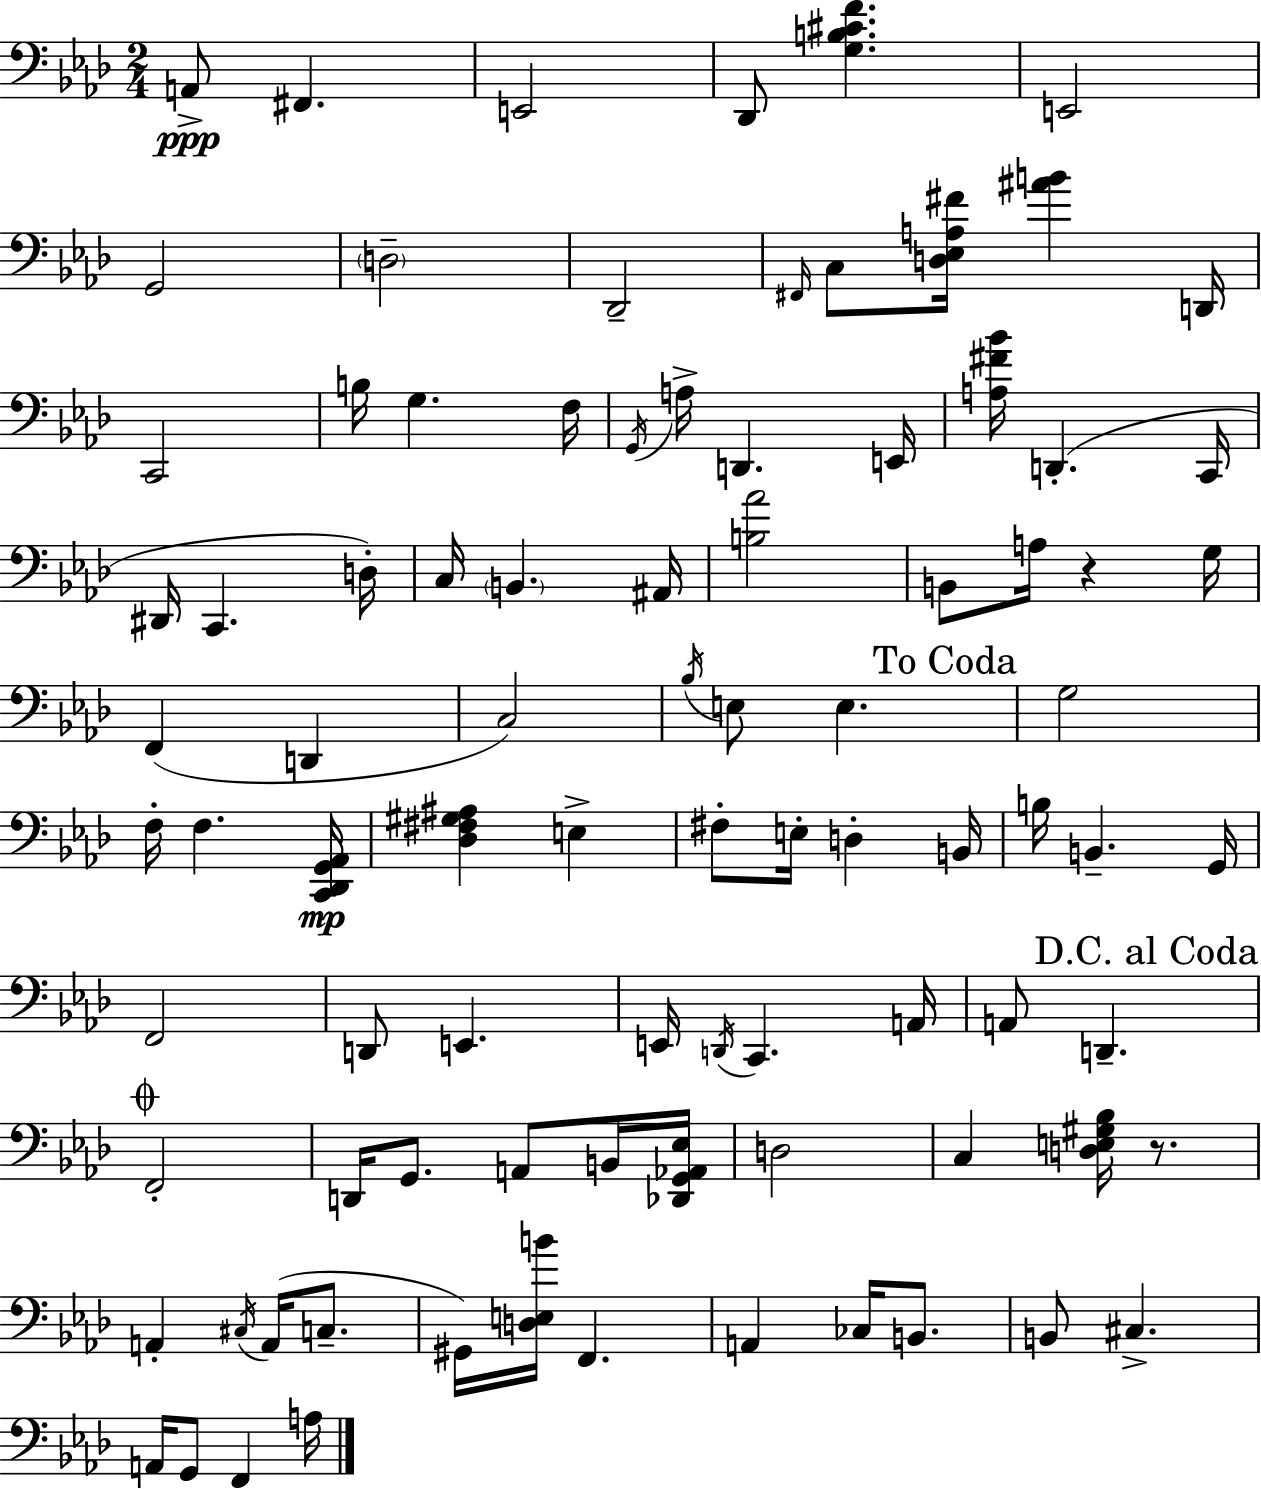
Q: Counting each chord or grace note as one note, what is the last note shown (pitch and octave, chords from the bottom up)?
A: A3